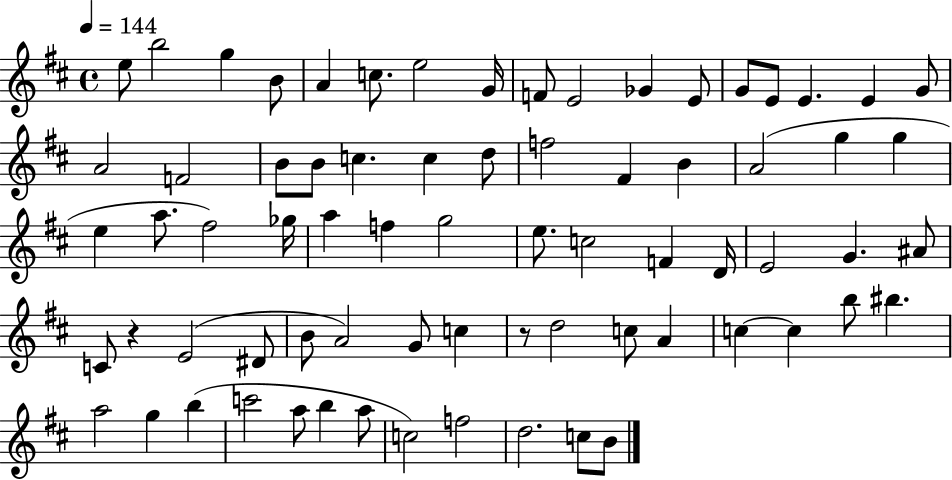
E5/e B5/h G5/q B4/e A4/q C5/e. E5/h G4/s F4/e E4/h Gb4/q E4/e G4/e E4/e E4/q. E4/q G4/e A4/h F4/h B4/e B4/e C5/q. C5/q D5/e F5/h F#4/q B4/q A4/h G5/q G5/q E5/q A5/e. F#5/h Gb5/s A5/q F5/q G5/h E5/e. C5/h F4/q D4/s E4/h G4/q. A#4/e C4/e R/q E4/h D#4/e B4/e A4/h G4/e C5/q R/e D5/h C5/e A4/q C5/q C5/q B5/e B#5/q. A5/h G5/q B5/q C6/h A5/e B5/q A5/e C5/h F5/h D5/h. C5/e B4/e